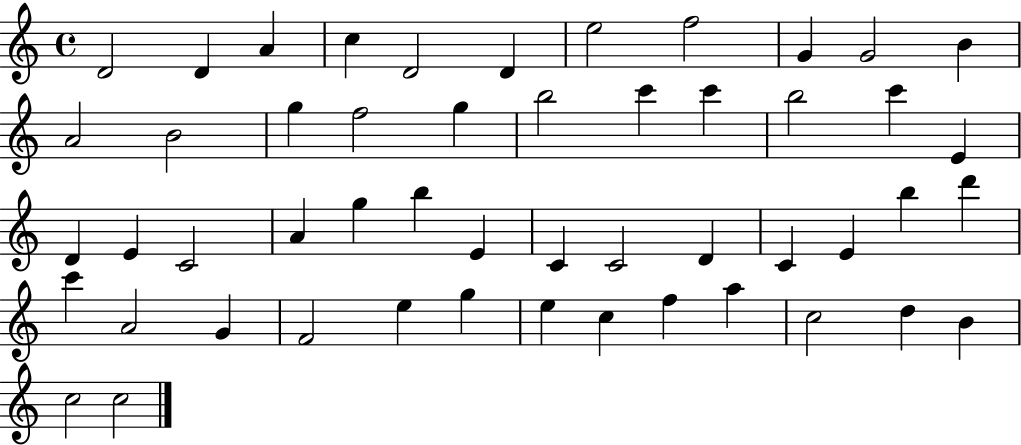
{
  \clef treble
  \time 4/4
  \defaultTimeSignature
  \key c \major
  d'2 d'4 a'4 | c''4 d'2 d'4 | e''2 f''2 | g'4 g'2 b'4 | \break a'2 b'2 | g''4 f''2 g''4 | b''2 c'''4 c'''4 | b''2 c'''4 e'4 | \break d'4 e'4 c'2 | a'4 g''4 b''4 e'4 | c'4 c'2 d'4 | c'4 e'4 b''4 d'''4 | \break c'''4 a'2 g'4 | f'2 e''4 g''4 | e''4 c''4 f''4 a''4 | c''2 d''4 b'4 | \break c''2 c''2 | \bar "|."
}